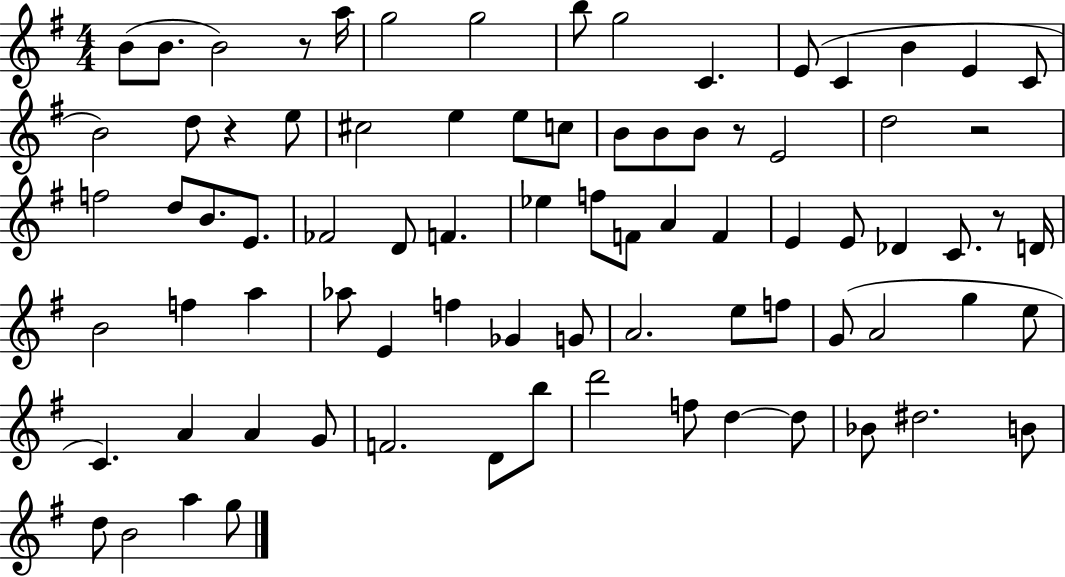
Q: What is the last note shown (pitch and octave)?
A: G5